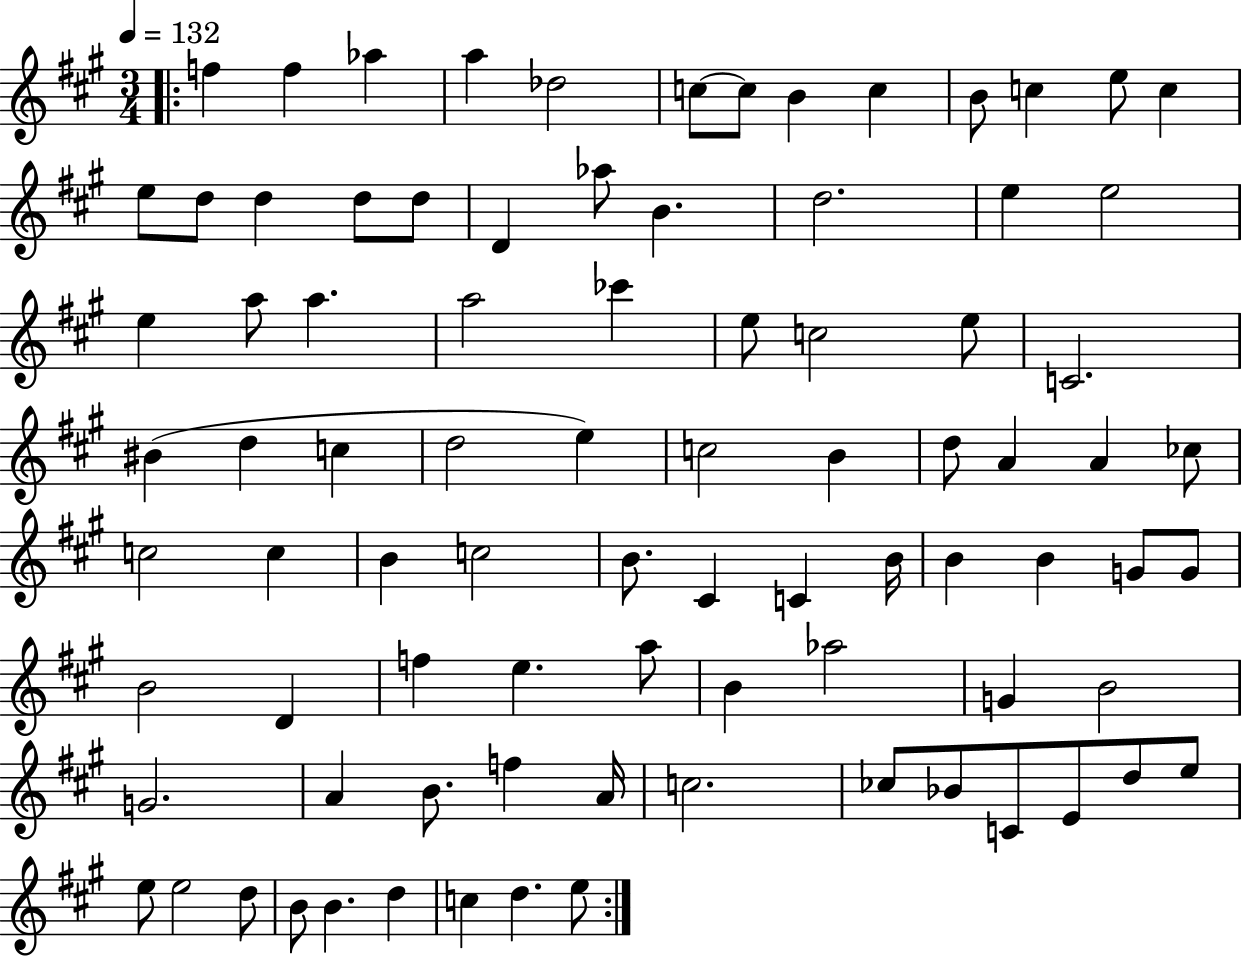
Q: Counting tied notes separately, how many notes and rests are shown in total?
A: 86